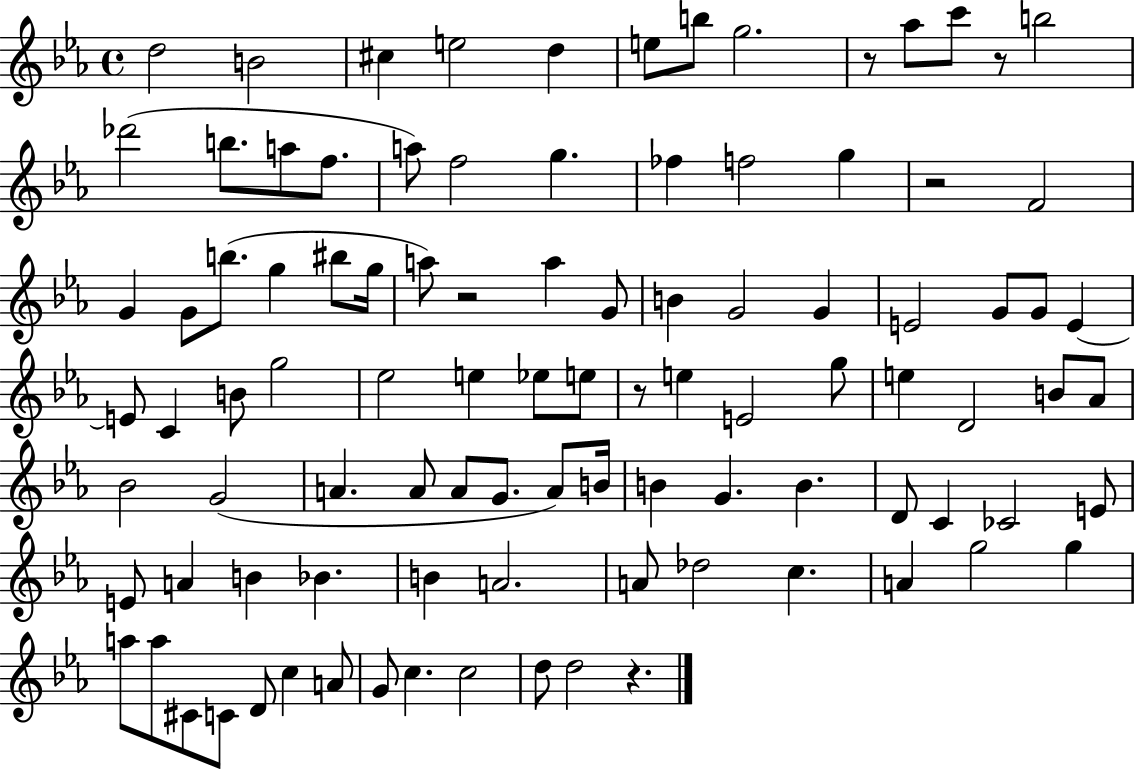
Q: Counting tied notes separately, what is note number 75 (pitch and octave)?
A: A4